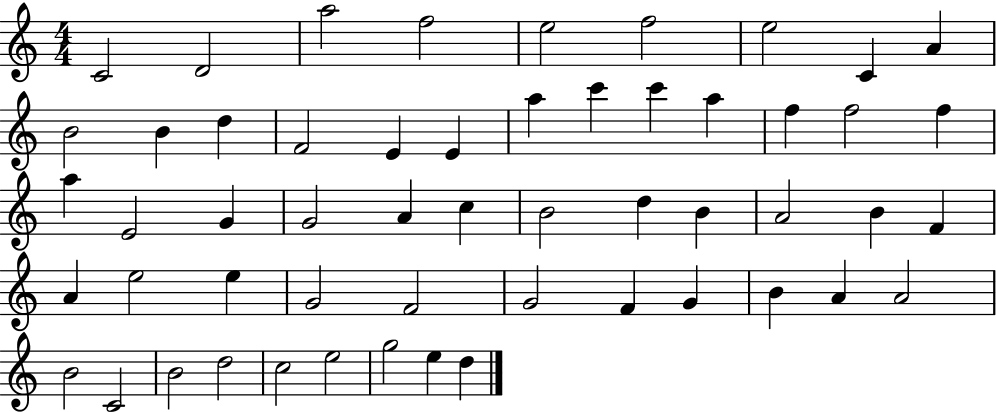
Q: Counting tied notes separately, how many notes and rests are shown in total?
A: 54